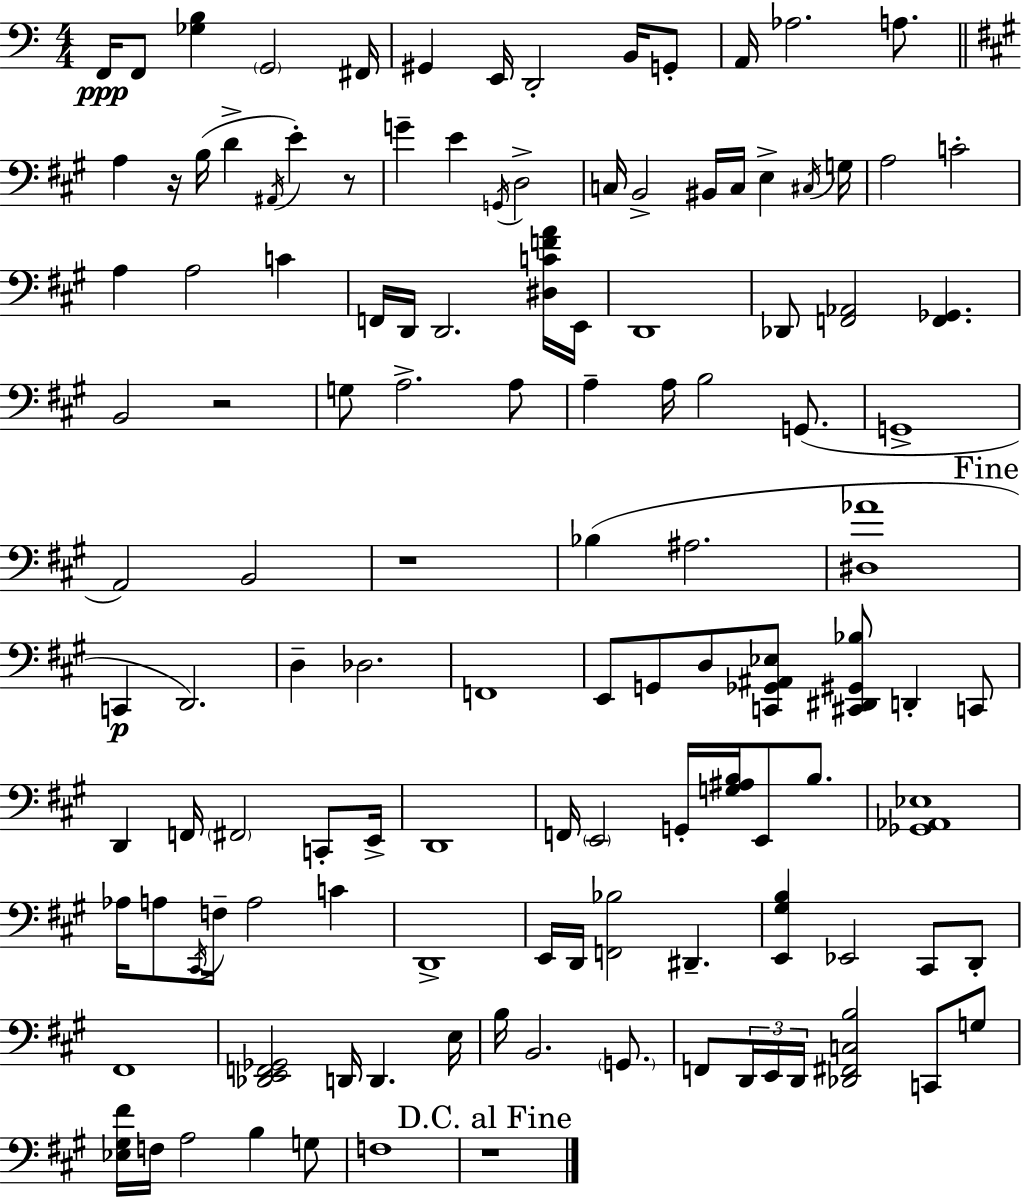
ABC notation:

X:1
T:
M:4/4
L:1/8
K:Am clef=bass
!ppp!F,,/2 F,, [_G,B,]2 =G,,4 ^F,,/2 | ^G,,2 E,,/2 .D,,4 B,,/2 .=G,, | A,,/2 _A,6 =A,3/2 ||
K:A clef=bass
A,2 z/2 (B,/2 !accent!D2 {/^A,,/2} .E2) z | !tenuto!=G2 E2 {/=G,,/2} !accent!D,4 | =C,/2 !accent!B,,4 ^B,,/2 =C,/2 !accent!E,2 {/^C,/2} =G,/2 | A,4 .=C4 |
A,2 A,4 =C2 | =F,,/2 D,,/2 D,,6 [^D,=C=FA]/2 E,,/2 | D,,8 | _D,, [=F,,_A,,]4 [=F,,_G,,]3 |
B,,4 z4 | =G, !accent!A,6 A, | !tenuto!A,2 A,/2 B,4 (=G,,3/2 | !accent!=G,,8 |
A,,4) B,,4 | z8 | (_B,2 ^A,6 | [^D,_A]8 "^Fine"|
!p!=C,,2 D,,6) | !tenuto!D,2 _D,6 | =F,,8 | E,, =G,, D, [=C,,_G,,^A,,_E,] [^C,,^D,,^G,,_B,] .=D,,2 =C,, |
D,,2 =F,,/2 ^F,,4 .=C,, !accent!E,,/2 | D,,8 | =F,,/2 E,,4 .=G,,/2 [=G,^A,B,]/2 E,, B,3/2 | [_G,,_A,,_E,]8 |
_A,/2 =A, {/C,,/2} !tenuto!=F,/2 =A,4 =C2 | !accent!D,,8 | E,,/2 D,,/2 [=F,,_B,]4 !tenuto!^D,,3 | [E,,G,B,]2 _E,,4 C,, .D,, |
F,,8 | [_D,,E,,=F,,_G,,]4 =D,,/2 =D,,3 E,/2 | B,/2 B,,6 =G,,3/2 | =F,, (3D,,/2 E,,/2 D,,/2 [_D,,^F,,=C,B,]4 =C,, =G, |
[_E,G,F]/2 =F,/2 A,4 B,2 =G, | =F,8 | z8 "^D.C. al Fine"|]